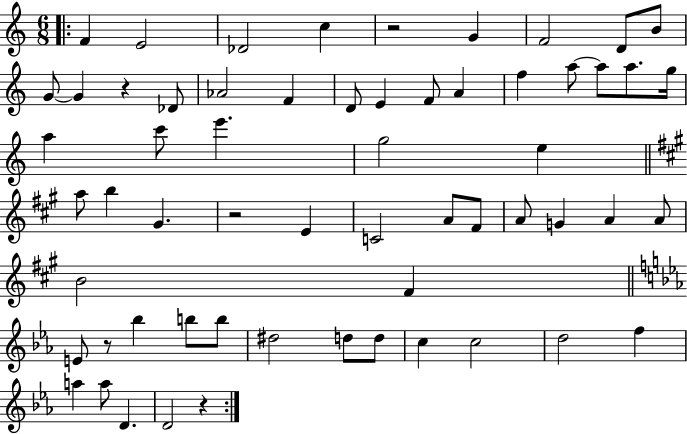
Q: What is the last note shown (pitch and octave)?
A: D4